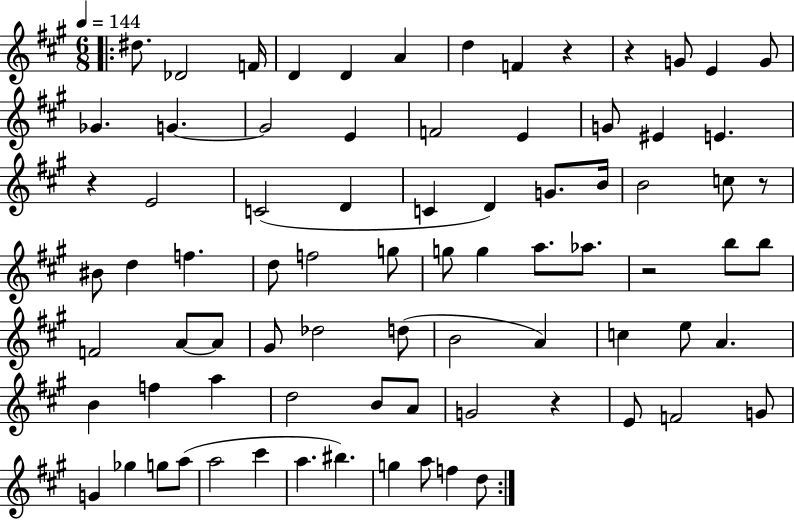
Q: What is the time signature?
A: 6/8